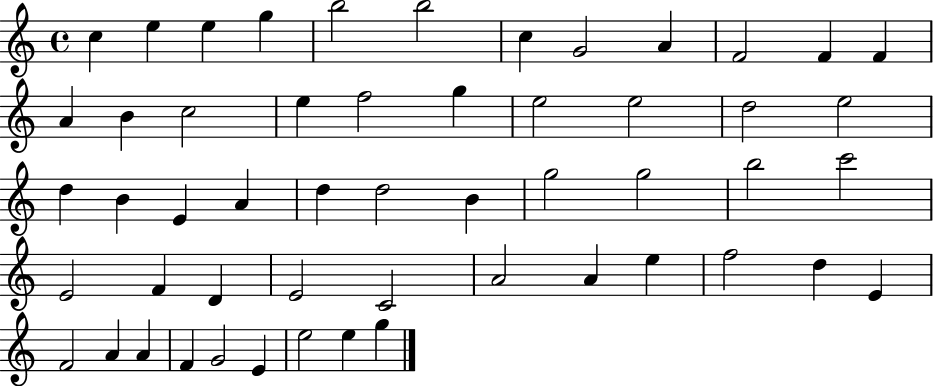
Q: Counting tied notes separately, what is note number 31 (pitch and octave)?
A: G5